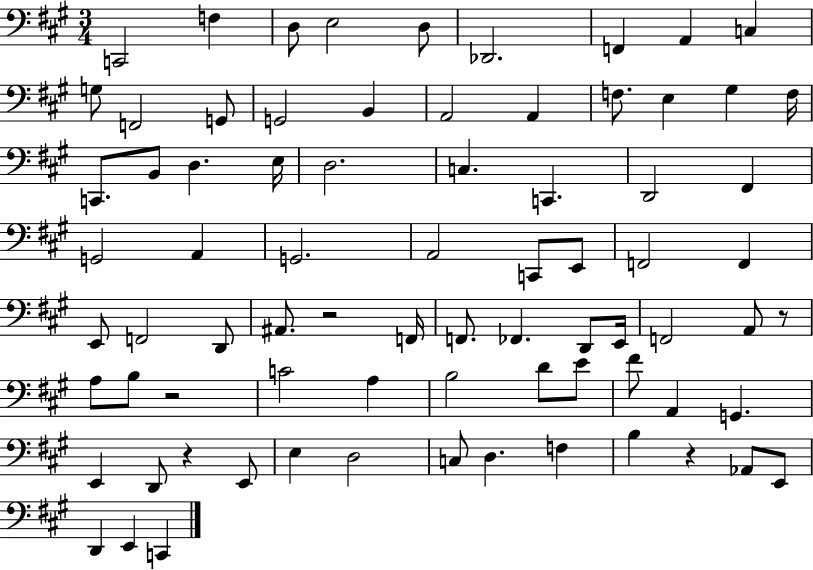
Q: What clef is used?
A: bass